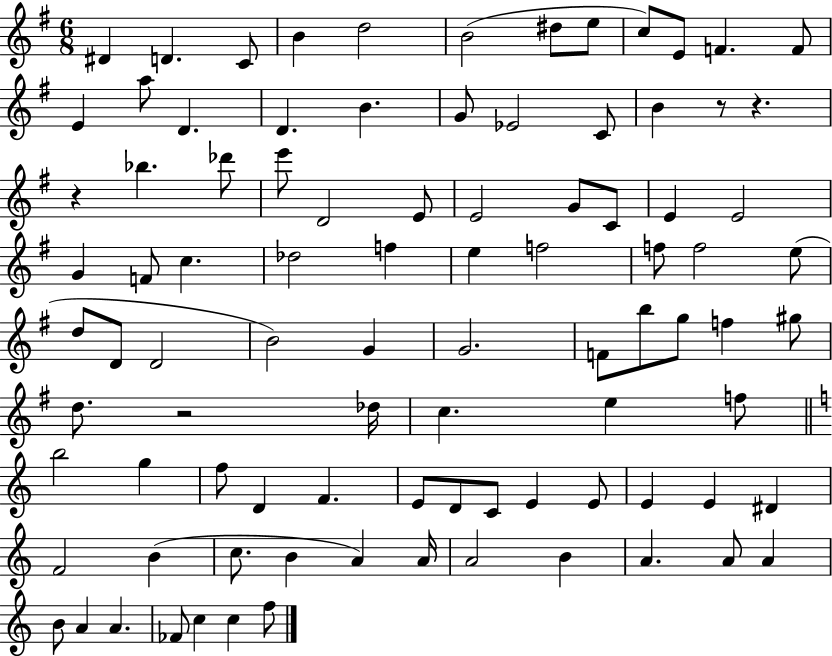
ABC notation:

X:1
T:
M:6/8
L:1/8
K:G
^D2 =D3 C | B2 d4 | (B4 ^d e | c) E =F3 =F |
E2 a D3 | D3 B3 | G _E4 C | B2 z z3 |
z2 _b3 _d' | e' D4 E | E4 G C | E2 E4 |
G2 =F c3 | _d4 =f2 | e2 =f4 | =f =f4 (e |
d D D4 | B4) G2 | G6 | =F b g =f2 ^g |
d3/2 z4 _d/2 | c3 e2 =f ||
K:C
b4 g2 | f D2 F3 | E D C E2 E | E2 E2 ^D2 |
F4 (B2 | c3/2 B2 A2) A/2 | A4 B2 | A3 A A2 |
B A2 A3 | _F c2 c2 =f |]